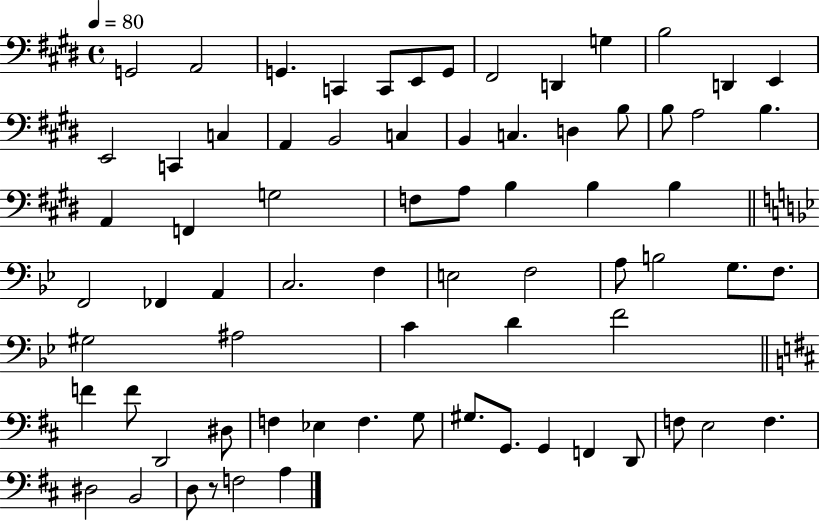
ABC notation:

X:1
T:
M:C
L:1/8
Q:1/4=80
K:E clef=bass
=G,,4 A,,4 | =G,,3 =C,,2 =C,, E,, =G,, | F,,4 =D,,2 =G,2 | B,4 =D,,2 E,,2 |
E,,4 =C,,2 =C,2 | A,,2 B,,4 =C,2 | B,,2 =C,3 =D,2 B, | B, A,4 B,3 |
A,,2 =F,,2 =G,4 | =F, A, B,2 B,2 B,2 ||
K:Bb clef=bass
F,,4 _F,,2 A,,2 | C,6 F,2 | =E,4 F,4 | A, =B,4 G,3/2 F,3/2 |
^G,4 ^A,4 | C2 D2 F4 ||
K:D clef=bass
=F2 =F D,,4 ^D, | =F,2 _E,2 =F,3 G, | ^G,3/2 =G,,3/2 =G,,2 =F,,2 D,, | =F, E,4 =F,3 |
^D,4 B,,4 | D, z =F,4 A,2 |]